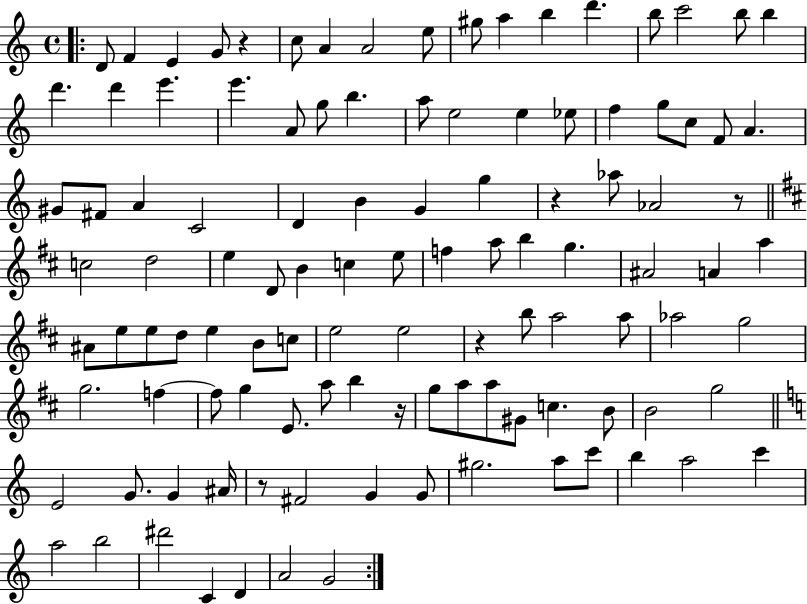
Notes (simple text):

D4/e F4/q E4/q G4/e R/q C5/e A4/q A4/h E5/e G#5/e A5/q B5/q D6/q. B5/e C6/h B5/e B5/q D6/q. D6/q E6/q. E6/q. A4/e G5/e B5/q. A5/e E5/h E5/q Eb5/e F5/q G5/e C5/e F4/e A4/q. G#4/e F#4/e A4/q C4/h D4/q B4/q G4/q G5/q R/q Ab5/e Ab4/h R/e C5/h D5/h E5/q D4/e B4/q C5/q E5/e F5/q A5/e B5/q G5/q. A#4/h A4/q A5/q A#4/e E5/e E5/e D5/e E5/q B4/e C5/e E5/h E5/h R/q B5/e A5/h A5/e Ab5/h G5/h G5/h. F5/q F5/e G5/q E4/e. A5/e B5/q R/s G5/e A5/e A5/e G#4/e C5/q. B4/e B4/h G5/h E4/h G4/e. G4/q A#4/s R/e F#4/h G4/q G4/e G#5/h. A5/e C6/e B5/q A5/h C6/q A5/h B5/h D#6/h C4/q D4/q A4/h G4/h